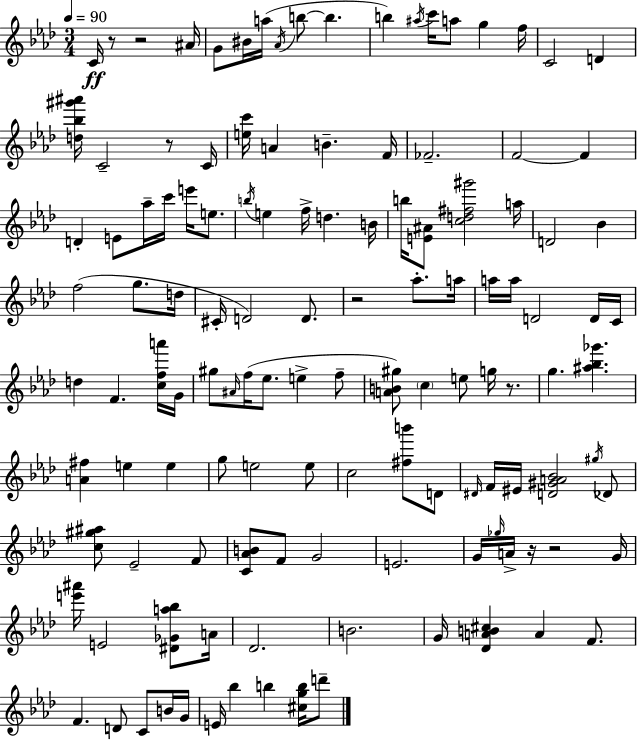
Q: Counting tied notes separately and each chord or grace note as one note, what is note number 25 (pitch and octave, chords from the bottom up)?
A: F4